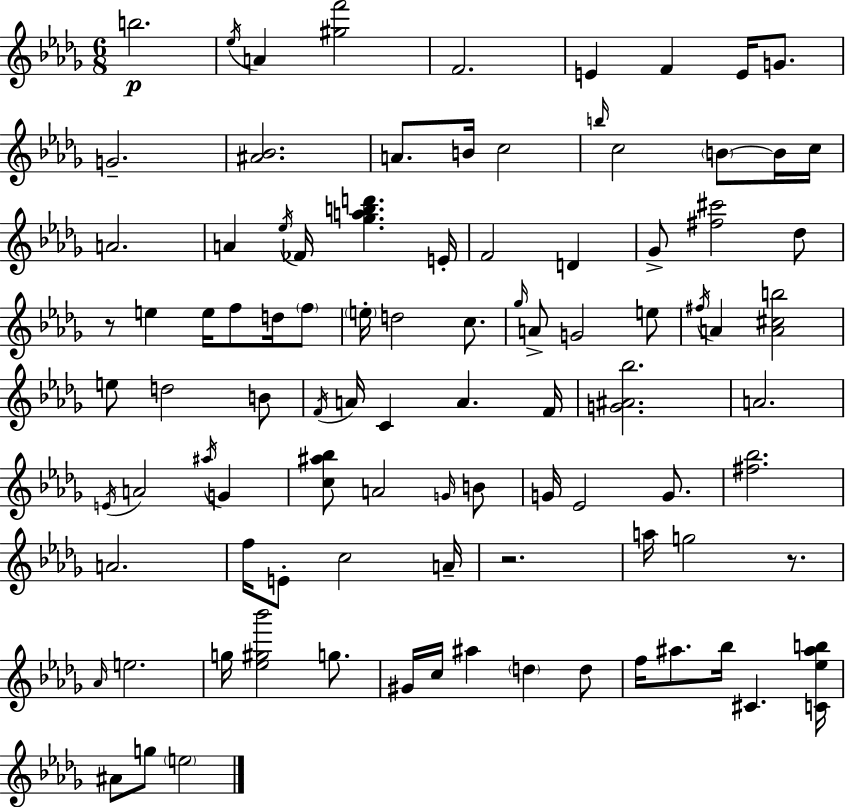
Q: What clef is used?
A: treble